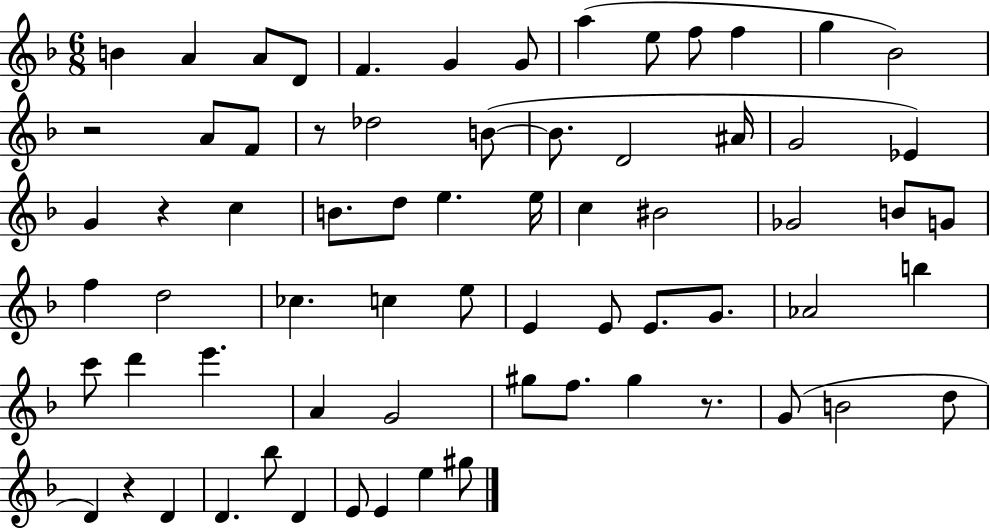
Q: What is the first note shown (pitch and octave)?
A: B4